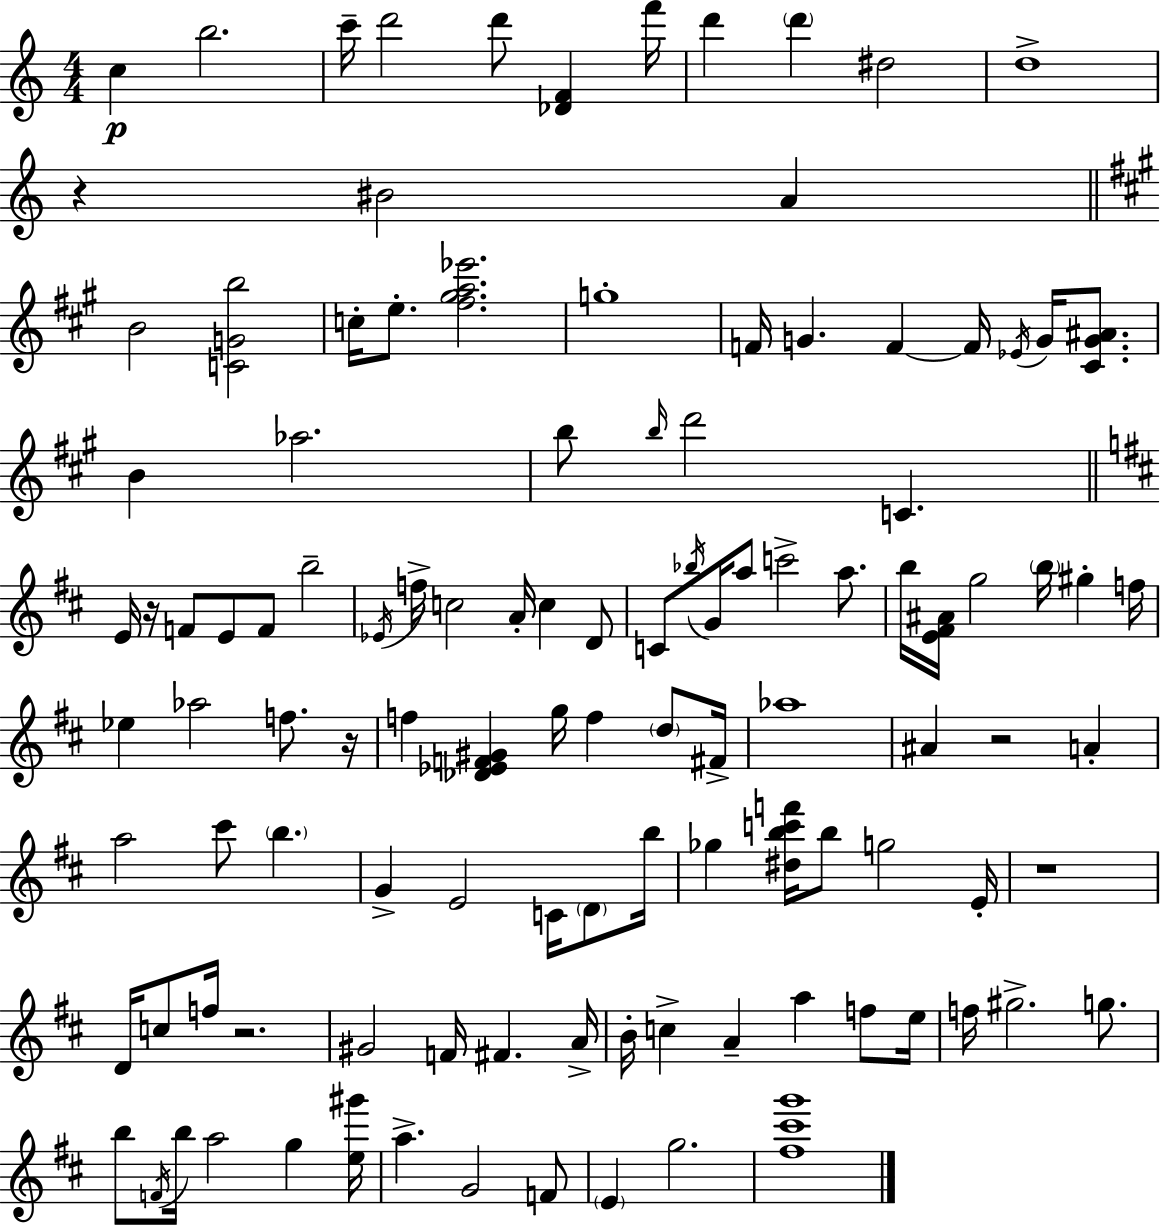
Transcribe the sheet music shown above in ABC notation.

X:1
T:
M:4/4
L:1/8
K:C
!p!c2 b6 | !tenuto!c'/2 d'4 d' [_DF]2 f'/2 | d'2 d'2 ^d4 | !accent!d8 |
z2 ^B4 A2 ||
K:A
B4 [=C=Gb]4 | .=c/2 .e3/2 [fga_e']6 | .=g8 | =F/2 =G3 =F2- =F/2 {/_E/2} =G/2 [C=G^A]3/2 |
B2 _a6 | b {b/2} d'4 =C3 ||
K:Bm
E/2 z/2 =F E =F !tenuto!b4 | {/_E/2} !accent!=f/2 =c4 .A/2 =c2 D | =C {/_b/2} G/2 a !accent!=c'4 a3/2 | b/2 [EF^A]/2 g4 b/2 .^g2 =f/2 |
_e2 _a4 =f3/2 z/2 | =f2 [_D_E=F^G]2 =g/2 =f2 =d !accent!^F/2 | _a8 | ^A2 z4 .=A2 |
a4 c' b3 | !accent!G2 E4 =C/2 D b/2 | _g2 [^db=c'=f']/2 b =g4 .E/2 | z8 |
D/2 =c =f/2 z6 | ^G4 =F/2 ^F3 !accent!A/2 | .B/2 !accent!=c2 !tenuto!A2 a2 =f e/2 | =f/2 !accent!^g6 =g3/2 |
b {/=F/2} b/2 a4 g2 [e^g']/2 | !accent!a3 G4 =F | E2 g6 | [fc'g']8 |]